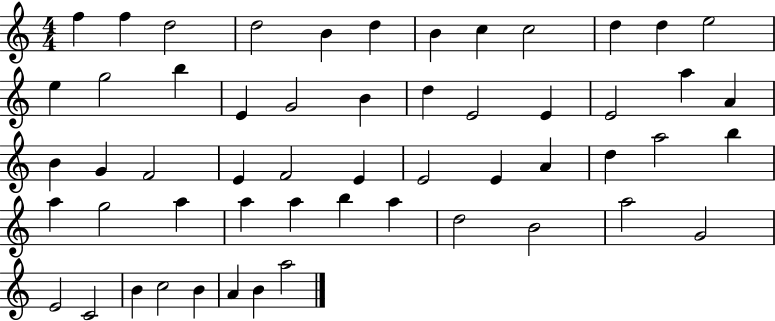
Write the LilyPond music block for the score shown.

{
  \clef treble
  \numericTimeSignature
  \time 4/4
  \key c \major
  f''4 f''4 d''2 | d''2 b'4 d''4 | b'4 c''4 c''2 | d''4 d''4 e''2 | \break e''4 g''2 b''4 | e'4 g'2 b'4 | d''4 e'2 e'4 | e'2 a''4 a'4 | \break b'4 g'4 f'2 | e'4 f'2 e'4 | e'2 e'4 a'4 | d''4 a''2 b''4 | \break a''4 g''2 a''4 | a''4 a''4 b''4 a''4 | d''2 b'2 | a''2 g'2 | \break e'2 c'2 | b'4 c''2 b'4 | a'4 b'4 a''2 | \bar "|."
}